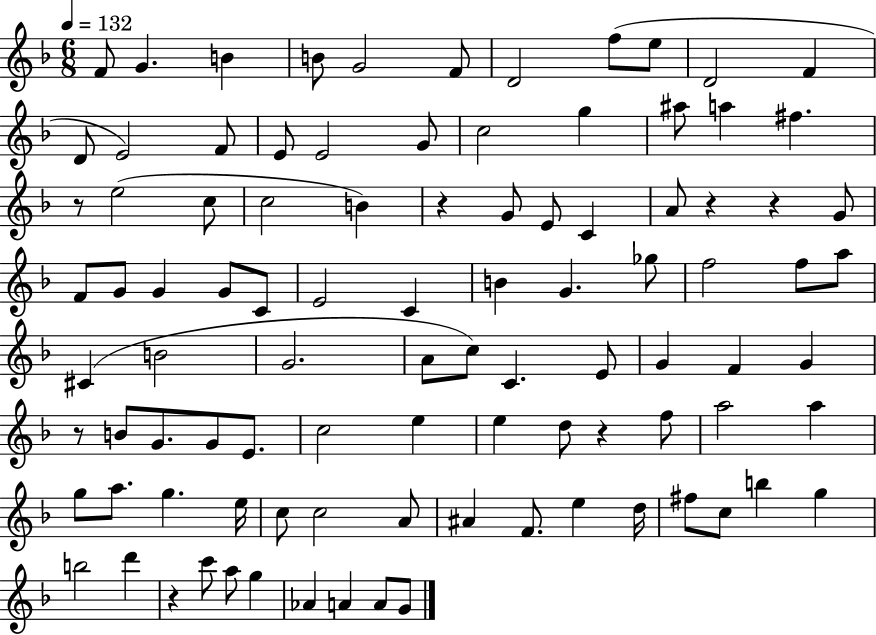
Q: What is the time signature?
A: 6/8